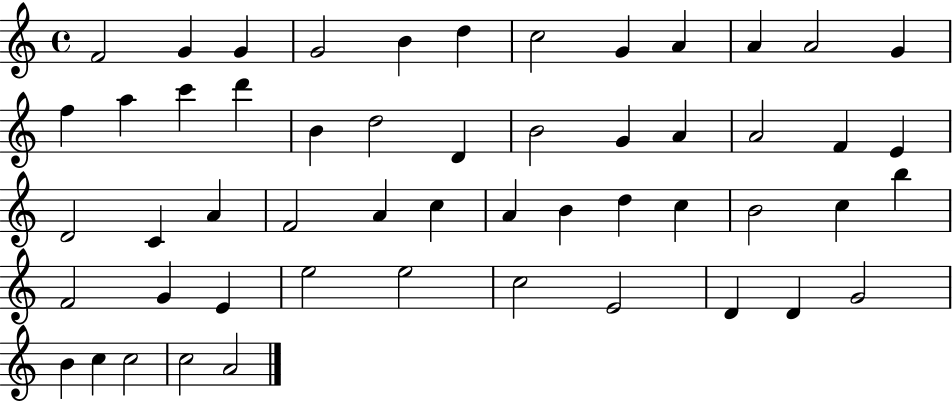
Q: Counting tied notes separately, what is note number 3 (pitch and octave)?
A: G4